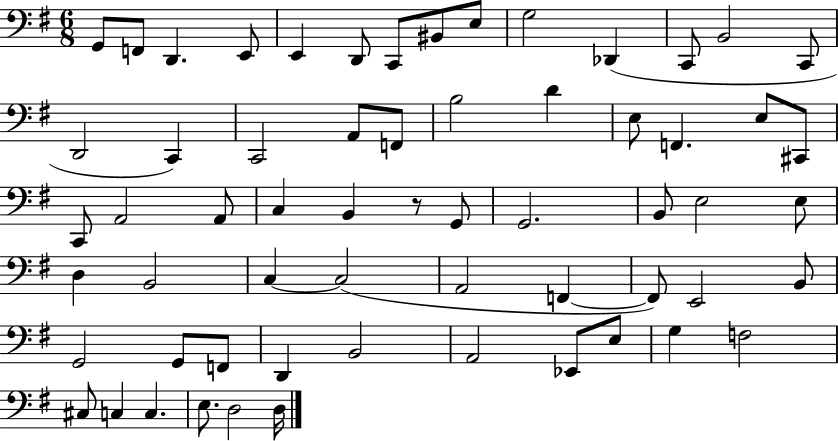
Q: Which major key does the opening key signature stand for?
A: G major